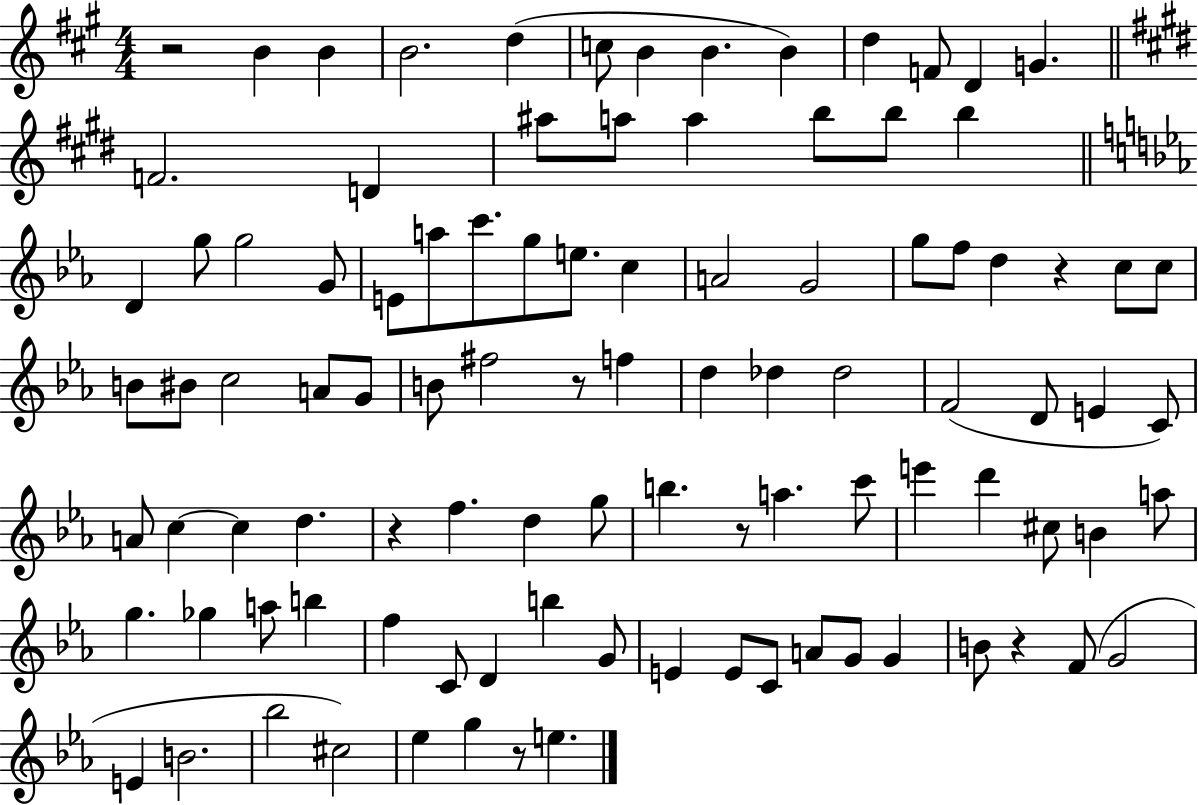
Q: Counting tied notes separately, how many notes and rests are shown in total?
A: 99